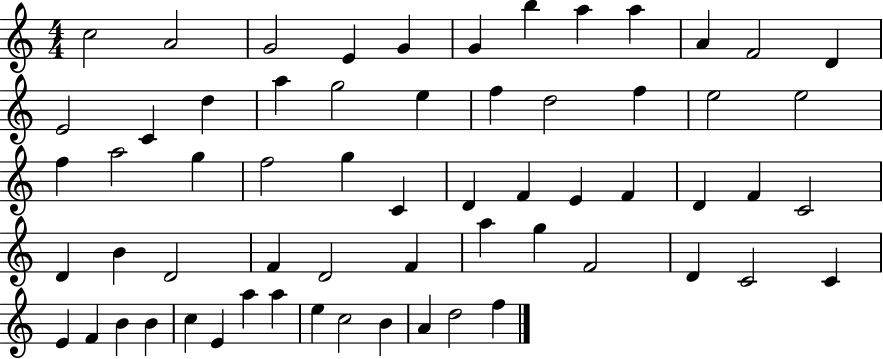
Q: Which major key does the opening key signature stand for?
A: C major